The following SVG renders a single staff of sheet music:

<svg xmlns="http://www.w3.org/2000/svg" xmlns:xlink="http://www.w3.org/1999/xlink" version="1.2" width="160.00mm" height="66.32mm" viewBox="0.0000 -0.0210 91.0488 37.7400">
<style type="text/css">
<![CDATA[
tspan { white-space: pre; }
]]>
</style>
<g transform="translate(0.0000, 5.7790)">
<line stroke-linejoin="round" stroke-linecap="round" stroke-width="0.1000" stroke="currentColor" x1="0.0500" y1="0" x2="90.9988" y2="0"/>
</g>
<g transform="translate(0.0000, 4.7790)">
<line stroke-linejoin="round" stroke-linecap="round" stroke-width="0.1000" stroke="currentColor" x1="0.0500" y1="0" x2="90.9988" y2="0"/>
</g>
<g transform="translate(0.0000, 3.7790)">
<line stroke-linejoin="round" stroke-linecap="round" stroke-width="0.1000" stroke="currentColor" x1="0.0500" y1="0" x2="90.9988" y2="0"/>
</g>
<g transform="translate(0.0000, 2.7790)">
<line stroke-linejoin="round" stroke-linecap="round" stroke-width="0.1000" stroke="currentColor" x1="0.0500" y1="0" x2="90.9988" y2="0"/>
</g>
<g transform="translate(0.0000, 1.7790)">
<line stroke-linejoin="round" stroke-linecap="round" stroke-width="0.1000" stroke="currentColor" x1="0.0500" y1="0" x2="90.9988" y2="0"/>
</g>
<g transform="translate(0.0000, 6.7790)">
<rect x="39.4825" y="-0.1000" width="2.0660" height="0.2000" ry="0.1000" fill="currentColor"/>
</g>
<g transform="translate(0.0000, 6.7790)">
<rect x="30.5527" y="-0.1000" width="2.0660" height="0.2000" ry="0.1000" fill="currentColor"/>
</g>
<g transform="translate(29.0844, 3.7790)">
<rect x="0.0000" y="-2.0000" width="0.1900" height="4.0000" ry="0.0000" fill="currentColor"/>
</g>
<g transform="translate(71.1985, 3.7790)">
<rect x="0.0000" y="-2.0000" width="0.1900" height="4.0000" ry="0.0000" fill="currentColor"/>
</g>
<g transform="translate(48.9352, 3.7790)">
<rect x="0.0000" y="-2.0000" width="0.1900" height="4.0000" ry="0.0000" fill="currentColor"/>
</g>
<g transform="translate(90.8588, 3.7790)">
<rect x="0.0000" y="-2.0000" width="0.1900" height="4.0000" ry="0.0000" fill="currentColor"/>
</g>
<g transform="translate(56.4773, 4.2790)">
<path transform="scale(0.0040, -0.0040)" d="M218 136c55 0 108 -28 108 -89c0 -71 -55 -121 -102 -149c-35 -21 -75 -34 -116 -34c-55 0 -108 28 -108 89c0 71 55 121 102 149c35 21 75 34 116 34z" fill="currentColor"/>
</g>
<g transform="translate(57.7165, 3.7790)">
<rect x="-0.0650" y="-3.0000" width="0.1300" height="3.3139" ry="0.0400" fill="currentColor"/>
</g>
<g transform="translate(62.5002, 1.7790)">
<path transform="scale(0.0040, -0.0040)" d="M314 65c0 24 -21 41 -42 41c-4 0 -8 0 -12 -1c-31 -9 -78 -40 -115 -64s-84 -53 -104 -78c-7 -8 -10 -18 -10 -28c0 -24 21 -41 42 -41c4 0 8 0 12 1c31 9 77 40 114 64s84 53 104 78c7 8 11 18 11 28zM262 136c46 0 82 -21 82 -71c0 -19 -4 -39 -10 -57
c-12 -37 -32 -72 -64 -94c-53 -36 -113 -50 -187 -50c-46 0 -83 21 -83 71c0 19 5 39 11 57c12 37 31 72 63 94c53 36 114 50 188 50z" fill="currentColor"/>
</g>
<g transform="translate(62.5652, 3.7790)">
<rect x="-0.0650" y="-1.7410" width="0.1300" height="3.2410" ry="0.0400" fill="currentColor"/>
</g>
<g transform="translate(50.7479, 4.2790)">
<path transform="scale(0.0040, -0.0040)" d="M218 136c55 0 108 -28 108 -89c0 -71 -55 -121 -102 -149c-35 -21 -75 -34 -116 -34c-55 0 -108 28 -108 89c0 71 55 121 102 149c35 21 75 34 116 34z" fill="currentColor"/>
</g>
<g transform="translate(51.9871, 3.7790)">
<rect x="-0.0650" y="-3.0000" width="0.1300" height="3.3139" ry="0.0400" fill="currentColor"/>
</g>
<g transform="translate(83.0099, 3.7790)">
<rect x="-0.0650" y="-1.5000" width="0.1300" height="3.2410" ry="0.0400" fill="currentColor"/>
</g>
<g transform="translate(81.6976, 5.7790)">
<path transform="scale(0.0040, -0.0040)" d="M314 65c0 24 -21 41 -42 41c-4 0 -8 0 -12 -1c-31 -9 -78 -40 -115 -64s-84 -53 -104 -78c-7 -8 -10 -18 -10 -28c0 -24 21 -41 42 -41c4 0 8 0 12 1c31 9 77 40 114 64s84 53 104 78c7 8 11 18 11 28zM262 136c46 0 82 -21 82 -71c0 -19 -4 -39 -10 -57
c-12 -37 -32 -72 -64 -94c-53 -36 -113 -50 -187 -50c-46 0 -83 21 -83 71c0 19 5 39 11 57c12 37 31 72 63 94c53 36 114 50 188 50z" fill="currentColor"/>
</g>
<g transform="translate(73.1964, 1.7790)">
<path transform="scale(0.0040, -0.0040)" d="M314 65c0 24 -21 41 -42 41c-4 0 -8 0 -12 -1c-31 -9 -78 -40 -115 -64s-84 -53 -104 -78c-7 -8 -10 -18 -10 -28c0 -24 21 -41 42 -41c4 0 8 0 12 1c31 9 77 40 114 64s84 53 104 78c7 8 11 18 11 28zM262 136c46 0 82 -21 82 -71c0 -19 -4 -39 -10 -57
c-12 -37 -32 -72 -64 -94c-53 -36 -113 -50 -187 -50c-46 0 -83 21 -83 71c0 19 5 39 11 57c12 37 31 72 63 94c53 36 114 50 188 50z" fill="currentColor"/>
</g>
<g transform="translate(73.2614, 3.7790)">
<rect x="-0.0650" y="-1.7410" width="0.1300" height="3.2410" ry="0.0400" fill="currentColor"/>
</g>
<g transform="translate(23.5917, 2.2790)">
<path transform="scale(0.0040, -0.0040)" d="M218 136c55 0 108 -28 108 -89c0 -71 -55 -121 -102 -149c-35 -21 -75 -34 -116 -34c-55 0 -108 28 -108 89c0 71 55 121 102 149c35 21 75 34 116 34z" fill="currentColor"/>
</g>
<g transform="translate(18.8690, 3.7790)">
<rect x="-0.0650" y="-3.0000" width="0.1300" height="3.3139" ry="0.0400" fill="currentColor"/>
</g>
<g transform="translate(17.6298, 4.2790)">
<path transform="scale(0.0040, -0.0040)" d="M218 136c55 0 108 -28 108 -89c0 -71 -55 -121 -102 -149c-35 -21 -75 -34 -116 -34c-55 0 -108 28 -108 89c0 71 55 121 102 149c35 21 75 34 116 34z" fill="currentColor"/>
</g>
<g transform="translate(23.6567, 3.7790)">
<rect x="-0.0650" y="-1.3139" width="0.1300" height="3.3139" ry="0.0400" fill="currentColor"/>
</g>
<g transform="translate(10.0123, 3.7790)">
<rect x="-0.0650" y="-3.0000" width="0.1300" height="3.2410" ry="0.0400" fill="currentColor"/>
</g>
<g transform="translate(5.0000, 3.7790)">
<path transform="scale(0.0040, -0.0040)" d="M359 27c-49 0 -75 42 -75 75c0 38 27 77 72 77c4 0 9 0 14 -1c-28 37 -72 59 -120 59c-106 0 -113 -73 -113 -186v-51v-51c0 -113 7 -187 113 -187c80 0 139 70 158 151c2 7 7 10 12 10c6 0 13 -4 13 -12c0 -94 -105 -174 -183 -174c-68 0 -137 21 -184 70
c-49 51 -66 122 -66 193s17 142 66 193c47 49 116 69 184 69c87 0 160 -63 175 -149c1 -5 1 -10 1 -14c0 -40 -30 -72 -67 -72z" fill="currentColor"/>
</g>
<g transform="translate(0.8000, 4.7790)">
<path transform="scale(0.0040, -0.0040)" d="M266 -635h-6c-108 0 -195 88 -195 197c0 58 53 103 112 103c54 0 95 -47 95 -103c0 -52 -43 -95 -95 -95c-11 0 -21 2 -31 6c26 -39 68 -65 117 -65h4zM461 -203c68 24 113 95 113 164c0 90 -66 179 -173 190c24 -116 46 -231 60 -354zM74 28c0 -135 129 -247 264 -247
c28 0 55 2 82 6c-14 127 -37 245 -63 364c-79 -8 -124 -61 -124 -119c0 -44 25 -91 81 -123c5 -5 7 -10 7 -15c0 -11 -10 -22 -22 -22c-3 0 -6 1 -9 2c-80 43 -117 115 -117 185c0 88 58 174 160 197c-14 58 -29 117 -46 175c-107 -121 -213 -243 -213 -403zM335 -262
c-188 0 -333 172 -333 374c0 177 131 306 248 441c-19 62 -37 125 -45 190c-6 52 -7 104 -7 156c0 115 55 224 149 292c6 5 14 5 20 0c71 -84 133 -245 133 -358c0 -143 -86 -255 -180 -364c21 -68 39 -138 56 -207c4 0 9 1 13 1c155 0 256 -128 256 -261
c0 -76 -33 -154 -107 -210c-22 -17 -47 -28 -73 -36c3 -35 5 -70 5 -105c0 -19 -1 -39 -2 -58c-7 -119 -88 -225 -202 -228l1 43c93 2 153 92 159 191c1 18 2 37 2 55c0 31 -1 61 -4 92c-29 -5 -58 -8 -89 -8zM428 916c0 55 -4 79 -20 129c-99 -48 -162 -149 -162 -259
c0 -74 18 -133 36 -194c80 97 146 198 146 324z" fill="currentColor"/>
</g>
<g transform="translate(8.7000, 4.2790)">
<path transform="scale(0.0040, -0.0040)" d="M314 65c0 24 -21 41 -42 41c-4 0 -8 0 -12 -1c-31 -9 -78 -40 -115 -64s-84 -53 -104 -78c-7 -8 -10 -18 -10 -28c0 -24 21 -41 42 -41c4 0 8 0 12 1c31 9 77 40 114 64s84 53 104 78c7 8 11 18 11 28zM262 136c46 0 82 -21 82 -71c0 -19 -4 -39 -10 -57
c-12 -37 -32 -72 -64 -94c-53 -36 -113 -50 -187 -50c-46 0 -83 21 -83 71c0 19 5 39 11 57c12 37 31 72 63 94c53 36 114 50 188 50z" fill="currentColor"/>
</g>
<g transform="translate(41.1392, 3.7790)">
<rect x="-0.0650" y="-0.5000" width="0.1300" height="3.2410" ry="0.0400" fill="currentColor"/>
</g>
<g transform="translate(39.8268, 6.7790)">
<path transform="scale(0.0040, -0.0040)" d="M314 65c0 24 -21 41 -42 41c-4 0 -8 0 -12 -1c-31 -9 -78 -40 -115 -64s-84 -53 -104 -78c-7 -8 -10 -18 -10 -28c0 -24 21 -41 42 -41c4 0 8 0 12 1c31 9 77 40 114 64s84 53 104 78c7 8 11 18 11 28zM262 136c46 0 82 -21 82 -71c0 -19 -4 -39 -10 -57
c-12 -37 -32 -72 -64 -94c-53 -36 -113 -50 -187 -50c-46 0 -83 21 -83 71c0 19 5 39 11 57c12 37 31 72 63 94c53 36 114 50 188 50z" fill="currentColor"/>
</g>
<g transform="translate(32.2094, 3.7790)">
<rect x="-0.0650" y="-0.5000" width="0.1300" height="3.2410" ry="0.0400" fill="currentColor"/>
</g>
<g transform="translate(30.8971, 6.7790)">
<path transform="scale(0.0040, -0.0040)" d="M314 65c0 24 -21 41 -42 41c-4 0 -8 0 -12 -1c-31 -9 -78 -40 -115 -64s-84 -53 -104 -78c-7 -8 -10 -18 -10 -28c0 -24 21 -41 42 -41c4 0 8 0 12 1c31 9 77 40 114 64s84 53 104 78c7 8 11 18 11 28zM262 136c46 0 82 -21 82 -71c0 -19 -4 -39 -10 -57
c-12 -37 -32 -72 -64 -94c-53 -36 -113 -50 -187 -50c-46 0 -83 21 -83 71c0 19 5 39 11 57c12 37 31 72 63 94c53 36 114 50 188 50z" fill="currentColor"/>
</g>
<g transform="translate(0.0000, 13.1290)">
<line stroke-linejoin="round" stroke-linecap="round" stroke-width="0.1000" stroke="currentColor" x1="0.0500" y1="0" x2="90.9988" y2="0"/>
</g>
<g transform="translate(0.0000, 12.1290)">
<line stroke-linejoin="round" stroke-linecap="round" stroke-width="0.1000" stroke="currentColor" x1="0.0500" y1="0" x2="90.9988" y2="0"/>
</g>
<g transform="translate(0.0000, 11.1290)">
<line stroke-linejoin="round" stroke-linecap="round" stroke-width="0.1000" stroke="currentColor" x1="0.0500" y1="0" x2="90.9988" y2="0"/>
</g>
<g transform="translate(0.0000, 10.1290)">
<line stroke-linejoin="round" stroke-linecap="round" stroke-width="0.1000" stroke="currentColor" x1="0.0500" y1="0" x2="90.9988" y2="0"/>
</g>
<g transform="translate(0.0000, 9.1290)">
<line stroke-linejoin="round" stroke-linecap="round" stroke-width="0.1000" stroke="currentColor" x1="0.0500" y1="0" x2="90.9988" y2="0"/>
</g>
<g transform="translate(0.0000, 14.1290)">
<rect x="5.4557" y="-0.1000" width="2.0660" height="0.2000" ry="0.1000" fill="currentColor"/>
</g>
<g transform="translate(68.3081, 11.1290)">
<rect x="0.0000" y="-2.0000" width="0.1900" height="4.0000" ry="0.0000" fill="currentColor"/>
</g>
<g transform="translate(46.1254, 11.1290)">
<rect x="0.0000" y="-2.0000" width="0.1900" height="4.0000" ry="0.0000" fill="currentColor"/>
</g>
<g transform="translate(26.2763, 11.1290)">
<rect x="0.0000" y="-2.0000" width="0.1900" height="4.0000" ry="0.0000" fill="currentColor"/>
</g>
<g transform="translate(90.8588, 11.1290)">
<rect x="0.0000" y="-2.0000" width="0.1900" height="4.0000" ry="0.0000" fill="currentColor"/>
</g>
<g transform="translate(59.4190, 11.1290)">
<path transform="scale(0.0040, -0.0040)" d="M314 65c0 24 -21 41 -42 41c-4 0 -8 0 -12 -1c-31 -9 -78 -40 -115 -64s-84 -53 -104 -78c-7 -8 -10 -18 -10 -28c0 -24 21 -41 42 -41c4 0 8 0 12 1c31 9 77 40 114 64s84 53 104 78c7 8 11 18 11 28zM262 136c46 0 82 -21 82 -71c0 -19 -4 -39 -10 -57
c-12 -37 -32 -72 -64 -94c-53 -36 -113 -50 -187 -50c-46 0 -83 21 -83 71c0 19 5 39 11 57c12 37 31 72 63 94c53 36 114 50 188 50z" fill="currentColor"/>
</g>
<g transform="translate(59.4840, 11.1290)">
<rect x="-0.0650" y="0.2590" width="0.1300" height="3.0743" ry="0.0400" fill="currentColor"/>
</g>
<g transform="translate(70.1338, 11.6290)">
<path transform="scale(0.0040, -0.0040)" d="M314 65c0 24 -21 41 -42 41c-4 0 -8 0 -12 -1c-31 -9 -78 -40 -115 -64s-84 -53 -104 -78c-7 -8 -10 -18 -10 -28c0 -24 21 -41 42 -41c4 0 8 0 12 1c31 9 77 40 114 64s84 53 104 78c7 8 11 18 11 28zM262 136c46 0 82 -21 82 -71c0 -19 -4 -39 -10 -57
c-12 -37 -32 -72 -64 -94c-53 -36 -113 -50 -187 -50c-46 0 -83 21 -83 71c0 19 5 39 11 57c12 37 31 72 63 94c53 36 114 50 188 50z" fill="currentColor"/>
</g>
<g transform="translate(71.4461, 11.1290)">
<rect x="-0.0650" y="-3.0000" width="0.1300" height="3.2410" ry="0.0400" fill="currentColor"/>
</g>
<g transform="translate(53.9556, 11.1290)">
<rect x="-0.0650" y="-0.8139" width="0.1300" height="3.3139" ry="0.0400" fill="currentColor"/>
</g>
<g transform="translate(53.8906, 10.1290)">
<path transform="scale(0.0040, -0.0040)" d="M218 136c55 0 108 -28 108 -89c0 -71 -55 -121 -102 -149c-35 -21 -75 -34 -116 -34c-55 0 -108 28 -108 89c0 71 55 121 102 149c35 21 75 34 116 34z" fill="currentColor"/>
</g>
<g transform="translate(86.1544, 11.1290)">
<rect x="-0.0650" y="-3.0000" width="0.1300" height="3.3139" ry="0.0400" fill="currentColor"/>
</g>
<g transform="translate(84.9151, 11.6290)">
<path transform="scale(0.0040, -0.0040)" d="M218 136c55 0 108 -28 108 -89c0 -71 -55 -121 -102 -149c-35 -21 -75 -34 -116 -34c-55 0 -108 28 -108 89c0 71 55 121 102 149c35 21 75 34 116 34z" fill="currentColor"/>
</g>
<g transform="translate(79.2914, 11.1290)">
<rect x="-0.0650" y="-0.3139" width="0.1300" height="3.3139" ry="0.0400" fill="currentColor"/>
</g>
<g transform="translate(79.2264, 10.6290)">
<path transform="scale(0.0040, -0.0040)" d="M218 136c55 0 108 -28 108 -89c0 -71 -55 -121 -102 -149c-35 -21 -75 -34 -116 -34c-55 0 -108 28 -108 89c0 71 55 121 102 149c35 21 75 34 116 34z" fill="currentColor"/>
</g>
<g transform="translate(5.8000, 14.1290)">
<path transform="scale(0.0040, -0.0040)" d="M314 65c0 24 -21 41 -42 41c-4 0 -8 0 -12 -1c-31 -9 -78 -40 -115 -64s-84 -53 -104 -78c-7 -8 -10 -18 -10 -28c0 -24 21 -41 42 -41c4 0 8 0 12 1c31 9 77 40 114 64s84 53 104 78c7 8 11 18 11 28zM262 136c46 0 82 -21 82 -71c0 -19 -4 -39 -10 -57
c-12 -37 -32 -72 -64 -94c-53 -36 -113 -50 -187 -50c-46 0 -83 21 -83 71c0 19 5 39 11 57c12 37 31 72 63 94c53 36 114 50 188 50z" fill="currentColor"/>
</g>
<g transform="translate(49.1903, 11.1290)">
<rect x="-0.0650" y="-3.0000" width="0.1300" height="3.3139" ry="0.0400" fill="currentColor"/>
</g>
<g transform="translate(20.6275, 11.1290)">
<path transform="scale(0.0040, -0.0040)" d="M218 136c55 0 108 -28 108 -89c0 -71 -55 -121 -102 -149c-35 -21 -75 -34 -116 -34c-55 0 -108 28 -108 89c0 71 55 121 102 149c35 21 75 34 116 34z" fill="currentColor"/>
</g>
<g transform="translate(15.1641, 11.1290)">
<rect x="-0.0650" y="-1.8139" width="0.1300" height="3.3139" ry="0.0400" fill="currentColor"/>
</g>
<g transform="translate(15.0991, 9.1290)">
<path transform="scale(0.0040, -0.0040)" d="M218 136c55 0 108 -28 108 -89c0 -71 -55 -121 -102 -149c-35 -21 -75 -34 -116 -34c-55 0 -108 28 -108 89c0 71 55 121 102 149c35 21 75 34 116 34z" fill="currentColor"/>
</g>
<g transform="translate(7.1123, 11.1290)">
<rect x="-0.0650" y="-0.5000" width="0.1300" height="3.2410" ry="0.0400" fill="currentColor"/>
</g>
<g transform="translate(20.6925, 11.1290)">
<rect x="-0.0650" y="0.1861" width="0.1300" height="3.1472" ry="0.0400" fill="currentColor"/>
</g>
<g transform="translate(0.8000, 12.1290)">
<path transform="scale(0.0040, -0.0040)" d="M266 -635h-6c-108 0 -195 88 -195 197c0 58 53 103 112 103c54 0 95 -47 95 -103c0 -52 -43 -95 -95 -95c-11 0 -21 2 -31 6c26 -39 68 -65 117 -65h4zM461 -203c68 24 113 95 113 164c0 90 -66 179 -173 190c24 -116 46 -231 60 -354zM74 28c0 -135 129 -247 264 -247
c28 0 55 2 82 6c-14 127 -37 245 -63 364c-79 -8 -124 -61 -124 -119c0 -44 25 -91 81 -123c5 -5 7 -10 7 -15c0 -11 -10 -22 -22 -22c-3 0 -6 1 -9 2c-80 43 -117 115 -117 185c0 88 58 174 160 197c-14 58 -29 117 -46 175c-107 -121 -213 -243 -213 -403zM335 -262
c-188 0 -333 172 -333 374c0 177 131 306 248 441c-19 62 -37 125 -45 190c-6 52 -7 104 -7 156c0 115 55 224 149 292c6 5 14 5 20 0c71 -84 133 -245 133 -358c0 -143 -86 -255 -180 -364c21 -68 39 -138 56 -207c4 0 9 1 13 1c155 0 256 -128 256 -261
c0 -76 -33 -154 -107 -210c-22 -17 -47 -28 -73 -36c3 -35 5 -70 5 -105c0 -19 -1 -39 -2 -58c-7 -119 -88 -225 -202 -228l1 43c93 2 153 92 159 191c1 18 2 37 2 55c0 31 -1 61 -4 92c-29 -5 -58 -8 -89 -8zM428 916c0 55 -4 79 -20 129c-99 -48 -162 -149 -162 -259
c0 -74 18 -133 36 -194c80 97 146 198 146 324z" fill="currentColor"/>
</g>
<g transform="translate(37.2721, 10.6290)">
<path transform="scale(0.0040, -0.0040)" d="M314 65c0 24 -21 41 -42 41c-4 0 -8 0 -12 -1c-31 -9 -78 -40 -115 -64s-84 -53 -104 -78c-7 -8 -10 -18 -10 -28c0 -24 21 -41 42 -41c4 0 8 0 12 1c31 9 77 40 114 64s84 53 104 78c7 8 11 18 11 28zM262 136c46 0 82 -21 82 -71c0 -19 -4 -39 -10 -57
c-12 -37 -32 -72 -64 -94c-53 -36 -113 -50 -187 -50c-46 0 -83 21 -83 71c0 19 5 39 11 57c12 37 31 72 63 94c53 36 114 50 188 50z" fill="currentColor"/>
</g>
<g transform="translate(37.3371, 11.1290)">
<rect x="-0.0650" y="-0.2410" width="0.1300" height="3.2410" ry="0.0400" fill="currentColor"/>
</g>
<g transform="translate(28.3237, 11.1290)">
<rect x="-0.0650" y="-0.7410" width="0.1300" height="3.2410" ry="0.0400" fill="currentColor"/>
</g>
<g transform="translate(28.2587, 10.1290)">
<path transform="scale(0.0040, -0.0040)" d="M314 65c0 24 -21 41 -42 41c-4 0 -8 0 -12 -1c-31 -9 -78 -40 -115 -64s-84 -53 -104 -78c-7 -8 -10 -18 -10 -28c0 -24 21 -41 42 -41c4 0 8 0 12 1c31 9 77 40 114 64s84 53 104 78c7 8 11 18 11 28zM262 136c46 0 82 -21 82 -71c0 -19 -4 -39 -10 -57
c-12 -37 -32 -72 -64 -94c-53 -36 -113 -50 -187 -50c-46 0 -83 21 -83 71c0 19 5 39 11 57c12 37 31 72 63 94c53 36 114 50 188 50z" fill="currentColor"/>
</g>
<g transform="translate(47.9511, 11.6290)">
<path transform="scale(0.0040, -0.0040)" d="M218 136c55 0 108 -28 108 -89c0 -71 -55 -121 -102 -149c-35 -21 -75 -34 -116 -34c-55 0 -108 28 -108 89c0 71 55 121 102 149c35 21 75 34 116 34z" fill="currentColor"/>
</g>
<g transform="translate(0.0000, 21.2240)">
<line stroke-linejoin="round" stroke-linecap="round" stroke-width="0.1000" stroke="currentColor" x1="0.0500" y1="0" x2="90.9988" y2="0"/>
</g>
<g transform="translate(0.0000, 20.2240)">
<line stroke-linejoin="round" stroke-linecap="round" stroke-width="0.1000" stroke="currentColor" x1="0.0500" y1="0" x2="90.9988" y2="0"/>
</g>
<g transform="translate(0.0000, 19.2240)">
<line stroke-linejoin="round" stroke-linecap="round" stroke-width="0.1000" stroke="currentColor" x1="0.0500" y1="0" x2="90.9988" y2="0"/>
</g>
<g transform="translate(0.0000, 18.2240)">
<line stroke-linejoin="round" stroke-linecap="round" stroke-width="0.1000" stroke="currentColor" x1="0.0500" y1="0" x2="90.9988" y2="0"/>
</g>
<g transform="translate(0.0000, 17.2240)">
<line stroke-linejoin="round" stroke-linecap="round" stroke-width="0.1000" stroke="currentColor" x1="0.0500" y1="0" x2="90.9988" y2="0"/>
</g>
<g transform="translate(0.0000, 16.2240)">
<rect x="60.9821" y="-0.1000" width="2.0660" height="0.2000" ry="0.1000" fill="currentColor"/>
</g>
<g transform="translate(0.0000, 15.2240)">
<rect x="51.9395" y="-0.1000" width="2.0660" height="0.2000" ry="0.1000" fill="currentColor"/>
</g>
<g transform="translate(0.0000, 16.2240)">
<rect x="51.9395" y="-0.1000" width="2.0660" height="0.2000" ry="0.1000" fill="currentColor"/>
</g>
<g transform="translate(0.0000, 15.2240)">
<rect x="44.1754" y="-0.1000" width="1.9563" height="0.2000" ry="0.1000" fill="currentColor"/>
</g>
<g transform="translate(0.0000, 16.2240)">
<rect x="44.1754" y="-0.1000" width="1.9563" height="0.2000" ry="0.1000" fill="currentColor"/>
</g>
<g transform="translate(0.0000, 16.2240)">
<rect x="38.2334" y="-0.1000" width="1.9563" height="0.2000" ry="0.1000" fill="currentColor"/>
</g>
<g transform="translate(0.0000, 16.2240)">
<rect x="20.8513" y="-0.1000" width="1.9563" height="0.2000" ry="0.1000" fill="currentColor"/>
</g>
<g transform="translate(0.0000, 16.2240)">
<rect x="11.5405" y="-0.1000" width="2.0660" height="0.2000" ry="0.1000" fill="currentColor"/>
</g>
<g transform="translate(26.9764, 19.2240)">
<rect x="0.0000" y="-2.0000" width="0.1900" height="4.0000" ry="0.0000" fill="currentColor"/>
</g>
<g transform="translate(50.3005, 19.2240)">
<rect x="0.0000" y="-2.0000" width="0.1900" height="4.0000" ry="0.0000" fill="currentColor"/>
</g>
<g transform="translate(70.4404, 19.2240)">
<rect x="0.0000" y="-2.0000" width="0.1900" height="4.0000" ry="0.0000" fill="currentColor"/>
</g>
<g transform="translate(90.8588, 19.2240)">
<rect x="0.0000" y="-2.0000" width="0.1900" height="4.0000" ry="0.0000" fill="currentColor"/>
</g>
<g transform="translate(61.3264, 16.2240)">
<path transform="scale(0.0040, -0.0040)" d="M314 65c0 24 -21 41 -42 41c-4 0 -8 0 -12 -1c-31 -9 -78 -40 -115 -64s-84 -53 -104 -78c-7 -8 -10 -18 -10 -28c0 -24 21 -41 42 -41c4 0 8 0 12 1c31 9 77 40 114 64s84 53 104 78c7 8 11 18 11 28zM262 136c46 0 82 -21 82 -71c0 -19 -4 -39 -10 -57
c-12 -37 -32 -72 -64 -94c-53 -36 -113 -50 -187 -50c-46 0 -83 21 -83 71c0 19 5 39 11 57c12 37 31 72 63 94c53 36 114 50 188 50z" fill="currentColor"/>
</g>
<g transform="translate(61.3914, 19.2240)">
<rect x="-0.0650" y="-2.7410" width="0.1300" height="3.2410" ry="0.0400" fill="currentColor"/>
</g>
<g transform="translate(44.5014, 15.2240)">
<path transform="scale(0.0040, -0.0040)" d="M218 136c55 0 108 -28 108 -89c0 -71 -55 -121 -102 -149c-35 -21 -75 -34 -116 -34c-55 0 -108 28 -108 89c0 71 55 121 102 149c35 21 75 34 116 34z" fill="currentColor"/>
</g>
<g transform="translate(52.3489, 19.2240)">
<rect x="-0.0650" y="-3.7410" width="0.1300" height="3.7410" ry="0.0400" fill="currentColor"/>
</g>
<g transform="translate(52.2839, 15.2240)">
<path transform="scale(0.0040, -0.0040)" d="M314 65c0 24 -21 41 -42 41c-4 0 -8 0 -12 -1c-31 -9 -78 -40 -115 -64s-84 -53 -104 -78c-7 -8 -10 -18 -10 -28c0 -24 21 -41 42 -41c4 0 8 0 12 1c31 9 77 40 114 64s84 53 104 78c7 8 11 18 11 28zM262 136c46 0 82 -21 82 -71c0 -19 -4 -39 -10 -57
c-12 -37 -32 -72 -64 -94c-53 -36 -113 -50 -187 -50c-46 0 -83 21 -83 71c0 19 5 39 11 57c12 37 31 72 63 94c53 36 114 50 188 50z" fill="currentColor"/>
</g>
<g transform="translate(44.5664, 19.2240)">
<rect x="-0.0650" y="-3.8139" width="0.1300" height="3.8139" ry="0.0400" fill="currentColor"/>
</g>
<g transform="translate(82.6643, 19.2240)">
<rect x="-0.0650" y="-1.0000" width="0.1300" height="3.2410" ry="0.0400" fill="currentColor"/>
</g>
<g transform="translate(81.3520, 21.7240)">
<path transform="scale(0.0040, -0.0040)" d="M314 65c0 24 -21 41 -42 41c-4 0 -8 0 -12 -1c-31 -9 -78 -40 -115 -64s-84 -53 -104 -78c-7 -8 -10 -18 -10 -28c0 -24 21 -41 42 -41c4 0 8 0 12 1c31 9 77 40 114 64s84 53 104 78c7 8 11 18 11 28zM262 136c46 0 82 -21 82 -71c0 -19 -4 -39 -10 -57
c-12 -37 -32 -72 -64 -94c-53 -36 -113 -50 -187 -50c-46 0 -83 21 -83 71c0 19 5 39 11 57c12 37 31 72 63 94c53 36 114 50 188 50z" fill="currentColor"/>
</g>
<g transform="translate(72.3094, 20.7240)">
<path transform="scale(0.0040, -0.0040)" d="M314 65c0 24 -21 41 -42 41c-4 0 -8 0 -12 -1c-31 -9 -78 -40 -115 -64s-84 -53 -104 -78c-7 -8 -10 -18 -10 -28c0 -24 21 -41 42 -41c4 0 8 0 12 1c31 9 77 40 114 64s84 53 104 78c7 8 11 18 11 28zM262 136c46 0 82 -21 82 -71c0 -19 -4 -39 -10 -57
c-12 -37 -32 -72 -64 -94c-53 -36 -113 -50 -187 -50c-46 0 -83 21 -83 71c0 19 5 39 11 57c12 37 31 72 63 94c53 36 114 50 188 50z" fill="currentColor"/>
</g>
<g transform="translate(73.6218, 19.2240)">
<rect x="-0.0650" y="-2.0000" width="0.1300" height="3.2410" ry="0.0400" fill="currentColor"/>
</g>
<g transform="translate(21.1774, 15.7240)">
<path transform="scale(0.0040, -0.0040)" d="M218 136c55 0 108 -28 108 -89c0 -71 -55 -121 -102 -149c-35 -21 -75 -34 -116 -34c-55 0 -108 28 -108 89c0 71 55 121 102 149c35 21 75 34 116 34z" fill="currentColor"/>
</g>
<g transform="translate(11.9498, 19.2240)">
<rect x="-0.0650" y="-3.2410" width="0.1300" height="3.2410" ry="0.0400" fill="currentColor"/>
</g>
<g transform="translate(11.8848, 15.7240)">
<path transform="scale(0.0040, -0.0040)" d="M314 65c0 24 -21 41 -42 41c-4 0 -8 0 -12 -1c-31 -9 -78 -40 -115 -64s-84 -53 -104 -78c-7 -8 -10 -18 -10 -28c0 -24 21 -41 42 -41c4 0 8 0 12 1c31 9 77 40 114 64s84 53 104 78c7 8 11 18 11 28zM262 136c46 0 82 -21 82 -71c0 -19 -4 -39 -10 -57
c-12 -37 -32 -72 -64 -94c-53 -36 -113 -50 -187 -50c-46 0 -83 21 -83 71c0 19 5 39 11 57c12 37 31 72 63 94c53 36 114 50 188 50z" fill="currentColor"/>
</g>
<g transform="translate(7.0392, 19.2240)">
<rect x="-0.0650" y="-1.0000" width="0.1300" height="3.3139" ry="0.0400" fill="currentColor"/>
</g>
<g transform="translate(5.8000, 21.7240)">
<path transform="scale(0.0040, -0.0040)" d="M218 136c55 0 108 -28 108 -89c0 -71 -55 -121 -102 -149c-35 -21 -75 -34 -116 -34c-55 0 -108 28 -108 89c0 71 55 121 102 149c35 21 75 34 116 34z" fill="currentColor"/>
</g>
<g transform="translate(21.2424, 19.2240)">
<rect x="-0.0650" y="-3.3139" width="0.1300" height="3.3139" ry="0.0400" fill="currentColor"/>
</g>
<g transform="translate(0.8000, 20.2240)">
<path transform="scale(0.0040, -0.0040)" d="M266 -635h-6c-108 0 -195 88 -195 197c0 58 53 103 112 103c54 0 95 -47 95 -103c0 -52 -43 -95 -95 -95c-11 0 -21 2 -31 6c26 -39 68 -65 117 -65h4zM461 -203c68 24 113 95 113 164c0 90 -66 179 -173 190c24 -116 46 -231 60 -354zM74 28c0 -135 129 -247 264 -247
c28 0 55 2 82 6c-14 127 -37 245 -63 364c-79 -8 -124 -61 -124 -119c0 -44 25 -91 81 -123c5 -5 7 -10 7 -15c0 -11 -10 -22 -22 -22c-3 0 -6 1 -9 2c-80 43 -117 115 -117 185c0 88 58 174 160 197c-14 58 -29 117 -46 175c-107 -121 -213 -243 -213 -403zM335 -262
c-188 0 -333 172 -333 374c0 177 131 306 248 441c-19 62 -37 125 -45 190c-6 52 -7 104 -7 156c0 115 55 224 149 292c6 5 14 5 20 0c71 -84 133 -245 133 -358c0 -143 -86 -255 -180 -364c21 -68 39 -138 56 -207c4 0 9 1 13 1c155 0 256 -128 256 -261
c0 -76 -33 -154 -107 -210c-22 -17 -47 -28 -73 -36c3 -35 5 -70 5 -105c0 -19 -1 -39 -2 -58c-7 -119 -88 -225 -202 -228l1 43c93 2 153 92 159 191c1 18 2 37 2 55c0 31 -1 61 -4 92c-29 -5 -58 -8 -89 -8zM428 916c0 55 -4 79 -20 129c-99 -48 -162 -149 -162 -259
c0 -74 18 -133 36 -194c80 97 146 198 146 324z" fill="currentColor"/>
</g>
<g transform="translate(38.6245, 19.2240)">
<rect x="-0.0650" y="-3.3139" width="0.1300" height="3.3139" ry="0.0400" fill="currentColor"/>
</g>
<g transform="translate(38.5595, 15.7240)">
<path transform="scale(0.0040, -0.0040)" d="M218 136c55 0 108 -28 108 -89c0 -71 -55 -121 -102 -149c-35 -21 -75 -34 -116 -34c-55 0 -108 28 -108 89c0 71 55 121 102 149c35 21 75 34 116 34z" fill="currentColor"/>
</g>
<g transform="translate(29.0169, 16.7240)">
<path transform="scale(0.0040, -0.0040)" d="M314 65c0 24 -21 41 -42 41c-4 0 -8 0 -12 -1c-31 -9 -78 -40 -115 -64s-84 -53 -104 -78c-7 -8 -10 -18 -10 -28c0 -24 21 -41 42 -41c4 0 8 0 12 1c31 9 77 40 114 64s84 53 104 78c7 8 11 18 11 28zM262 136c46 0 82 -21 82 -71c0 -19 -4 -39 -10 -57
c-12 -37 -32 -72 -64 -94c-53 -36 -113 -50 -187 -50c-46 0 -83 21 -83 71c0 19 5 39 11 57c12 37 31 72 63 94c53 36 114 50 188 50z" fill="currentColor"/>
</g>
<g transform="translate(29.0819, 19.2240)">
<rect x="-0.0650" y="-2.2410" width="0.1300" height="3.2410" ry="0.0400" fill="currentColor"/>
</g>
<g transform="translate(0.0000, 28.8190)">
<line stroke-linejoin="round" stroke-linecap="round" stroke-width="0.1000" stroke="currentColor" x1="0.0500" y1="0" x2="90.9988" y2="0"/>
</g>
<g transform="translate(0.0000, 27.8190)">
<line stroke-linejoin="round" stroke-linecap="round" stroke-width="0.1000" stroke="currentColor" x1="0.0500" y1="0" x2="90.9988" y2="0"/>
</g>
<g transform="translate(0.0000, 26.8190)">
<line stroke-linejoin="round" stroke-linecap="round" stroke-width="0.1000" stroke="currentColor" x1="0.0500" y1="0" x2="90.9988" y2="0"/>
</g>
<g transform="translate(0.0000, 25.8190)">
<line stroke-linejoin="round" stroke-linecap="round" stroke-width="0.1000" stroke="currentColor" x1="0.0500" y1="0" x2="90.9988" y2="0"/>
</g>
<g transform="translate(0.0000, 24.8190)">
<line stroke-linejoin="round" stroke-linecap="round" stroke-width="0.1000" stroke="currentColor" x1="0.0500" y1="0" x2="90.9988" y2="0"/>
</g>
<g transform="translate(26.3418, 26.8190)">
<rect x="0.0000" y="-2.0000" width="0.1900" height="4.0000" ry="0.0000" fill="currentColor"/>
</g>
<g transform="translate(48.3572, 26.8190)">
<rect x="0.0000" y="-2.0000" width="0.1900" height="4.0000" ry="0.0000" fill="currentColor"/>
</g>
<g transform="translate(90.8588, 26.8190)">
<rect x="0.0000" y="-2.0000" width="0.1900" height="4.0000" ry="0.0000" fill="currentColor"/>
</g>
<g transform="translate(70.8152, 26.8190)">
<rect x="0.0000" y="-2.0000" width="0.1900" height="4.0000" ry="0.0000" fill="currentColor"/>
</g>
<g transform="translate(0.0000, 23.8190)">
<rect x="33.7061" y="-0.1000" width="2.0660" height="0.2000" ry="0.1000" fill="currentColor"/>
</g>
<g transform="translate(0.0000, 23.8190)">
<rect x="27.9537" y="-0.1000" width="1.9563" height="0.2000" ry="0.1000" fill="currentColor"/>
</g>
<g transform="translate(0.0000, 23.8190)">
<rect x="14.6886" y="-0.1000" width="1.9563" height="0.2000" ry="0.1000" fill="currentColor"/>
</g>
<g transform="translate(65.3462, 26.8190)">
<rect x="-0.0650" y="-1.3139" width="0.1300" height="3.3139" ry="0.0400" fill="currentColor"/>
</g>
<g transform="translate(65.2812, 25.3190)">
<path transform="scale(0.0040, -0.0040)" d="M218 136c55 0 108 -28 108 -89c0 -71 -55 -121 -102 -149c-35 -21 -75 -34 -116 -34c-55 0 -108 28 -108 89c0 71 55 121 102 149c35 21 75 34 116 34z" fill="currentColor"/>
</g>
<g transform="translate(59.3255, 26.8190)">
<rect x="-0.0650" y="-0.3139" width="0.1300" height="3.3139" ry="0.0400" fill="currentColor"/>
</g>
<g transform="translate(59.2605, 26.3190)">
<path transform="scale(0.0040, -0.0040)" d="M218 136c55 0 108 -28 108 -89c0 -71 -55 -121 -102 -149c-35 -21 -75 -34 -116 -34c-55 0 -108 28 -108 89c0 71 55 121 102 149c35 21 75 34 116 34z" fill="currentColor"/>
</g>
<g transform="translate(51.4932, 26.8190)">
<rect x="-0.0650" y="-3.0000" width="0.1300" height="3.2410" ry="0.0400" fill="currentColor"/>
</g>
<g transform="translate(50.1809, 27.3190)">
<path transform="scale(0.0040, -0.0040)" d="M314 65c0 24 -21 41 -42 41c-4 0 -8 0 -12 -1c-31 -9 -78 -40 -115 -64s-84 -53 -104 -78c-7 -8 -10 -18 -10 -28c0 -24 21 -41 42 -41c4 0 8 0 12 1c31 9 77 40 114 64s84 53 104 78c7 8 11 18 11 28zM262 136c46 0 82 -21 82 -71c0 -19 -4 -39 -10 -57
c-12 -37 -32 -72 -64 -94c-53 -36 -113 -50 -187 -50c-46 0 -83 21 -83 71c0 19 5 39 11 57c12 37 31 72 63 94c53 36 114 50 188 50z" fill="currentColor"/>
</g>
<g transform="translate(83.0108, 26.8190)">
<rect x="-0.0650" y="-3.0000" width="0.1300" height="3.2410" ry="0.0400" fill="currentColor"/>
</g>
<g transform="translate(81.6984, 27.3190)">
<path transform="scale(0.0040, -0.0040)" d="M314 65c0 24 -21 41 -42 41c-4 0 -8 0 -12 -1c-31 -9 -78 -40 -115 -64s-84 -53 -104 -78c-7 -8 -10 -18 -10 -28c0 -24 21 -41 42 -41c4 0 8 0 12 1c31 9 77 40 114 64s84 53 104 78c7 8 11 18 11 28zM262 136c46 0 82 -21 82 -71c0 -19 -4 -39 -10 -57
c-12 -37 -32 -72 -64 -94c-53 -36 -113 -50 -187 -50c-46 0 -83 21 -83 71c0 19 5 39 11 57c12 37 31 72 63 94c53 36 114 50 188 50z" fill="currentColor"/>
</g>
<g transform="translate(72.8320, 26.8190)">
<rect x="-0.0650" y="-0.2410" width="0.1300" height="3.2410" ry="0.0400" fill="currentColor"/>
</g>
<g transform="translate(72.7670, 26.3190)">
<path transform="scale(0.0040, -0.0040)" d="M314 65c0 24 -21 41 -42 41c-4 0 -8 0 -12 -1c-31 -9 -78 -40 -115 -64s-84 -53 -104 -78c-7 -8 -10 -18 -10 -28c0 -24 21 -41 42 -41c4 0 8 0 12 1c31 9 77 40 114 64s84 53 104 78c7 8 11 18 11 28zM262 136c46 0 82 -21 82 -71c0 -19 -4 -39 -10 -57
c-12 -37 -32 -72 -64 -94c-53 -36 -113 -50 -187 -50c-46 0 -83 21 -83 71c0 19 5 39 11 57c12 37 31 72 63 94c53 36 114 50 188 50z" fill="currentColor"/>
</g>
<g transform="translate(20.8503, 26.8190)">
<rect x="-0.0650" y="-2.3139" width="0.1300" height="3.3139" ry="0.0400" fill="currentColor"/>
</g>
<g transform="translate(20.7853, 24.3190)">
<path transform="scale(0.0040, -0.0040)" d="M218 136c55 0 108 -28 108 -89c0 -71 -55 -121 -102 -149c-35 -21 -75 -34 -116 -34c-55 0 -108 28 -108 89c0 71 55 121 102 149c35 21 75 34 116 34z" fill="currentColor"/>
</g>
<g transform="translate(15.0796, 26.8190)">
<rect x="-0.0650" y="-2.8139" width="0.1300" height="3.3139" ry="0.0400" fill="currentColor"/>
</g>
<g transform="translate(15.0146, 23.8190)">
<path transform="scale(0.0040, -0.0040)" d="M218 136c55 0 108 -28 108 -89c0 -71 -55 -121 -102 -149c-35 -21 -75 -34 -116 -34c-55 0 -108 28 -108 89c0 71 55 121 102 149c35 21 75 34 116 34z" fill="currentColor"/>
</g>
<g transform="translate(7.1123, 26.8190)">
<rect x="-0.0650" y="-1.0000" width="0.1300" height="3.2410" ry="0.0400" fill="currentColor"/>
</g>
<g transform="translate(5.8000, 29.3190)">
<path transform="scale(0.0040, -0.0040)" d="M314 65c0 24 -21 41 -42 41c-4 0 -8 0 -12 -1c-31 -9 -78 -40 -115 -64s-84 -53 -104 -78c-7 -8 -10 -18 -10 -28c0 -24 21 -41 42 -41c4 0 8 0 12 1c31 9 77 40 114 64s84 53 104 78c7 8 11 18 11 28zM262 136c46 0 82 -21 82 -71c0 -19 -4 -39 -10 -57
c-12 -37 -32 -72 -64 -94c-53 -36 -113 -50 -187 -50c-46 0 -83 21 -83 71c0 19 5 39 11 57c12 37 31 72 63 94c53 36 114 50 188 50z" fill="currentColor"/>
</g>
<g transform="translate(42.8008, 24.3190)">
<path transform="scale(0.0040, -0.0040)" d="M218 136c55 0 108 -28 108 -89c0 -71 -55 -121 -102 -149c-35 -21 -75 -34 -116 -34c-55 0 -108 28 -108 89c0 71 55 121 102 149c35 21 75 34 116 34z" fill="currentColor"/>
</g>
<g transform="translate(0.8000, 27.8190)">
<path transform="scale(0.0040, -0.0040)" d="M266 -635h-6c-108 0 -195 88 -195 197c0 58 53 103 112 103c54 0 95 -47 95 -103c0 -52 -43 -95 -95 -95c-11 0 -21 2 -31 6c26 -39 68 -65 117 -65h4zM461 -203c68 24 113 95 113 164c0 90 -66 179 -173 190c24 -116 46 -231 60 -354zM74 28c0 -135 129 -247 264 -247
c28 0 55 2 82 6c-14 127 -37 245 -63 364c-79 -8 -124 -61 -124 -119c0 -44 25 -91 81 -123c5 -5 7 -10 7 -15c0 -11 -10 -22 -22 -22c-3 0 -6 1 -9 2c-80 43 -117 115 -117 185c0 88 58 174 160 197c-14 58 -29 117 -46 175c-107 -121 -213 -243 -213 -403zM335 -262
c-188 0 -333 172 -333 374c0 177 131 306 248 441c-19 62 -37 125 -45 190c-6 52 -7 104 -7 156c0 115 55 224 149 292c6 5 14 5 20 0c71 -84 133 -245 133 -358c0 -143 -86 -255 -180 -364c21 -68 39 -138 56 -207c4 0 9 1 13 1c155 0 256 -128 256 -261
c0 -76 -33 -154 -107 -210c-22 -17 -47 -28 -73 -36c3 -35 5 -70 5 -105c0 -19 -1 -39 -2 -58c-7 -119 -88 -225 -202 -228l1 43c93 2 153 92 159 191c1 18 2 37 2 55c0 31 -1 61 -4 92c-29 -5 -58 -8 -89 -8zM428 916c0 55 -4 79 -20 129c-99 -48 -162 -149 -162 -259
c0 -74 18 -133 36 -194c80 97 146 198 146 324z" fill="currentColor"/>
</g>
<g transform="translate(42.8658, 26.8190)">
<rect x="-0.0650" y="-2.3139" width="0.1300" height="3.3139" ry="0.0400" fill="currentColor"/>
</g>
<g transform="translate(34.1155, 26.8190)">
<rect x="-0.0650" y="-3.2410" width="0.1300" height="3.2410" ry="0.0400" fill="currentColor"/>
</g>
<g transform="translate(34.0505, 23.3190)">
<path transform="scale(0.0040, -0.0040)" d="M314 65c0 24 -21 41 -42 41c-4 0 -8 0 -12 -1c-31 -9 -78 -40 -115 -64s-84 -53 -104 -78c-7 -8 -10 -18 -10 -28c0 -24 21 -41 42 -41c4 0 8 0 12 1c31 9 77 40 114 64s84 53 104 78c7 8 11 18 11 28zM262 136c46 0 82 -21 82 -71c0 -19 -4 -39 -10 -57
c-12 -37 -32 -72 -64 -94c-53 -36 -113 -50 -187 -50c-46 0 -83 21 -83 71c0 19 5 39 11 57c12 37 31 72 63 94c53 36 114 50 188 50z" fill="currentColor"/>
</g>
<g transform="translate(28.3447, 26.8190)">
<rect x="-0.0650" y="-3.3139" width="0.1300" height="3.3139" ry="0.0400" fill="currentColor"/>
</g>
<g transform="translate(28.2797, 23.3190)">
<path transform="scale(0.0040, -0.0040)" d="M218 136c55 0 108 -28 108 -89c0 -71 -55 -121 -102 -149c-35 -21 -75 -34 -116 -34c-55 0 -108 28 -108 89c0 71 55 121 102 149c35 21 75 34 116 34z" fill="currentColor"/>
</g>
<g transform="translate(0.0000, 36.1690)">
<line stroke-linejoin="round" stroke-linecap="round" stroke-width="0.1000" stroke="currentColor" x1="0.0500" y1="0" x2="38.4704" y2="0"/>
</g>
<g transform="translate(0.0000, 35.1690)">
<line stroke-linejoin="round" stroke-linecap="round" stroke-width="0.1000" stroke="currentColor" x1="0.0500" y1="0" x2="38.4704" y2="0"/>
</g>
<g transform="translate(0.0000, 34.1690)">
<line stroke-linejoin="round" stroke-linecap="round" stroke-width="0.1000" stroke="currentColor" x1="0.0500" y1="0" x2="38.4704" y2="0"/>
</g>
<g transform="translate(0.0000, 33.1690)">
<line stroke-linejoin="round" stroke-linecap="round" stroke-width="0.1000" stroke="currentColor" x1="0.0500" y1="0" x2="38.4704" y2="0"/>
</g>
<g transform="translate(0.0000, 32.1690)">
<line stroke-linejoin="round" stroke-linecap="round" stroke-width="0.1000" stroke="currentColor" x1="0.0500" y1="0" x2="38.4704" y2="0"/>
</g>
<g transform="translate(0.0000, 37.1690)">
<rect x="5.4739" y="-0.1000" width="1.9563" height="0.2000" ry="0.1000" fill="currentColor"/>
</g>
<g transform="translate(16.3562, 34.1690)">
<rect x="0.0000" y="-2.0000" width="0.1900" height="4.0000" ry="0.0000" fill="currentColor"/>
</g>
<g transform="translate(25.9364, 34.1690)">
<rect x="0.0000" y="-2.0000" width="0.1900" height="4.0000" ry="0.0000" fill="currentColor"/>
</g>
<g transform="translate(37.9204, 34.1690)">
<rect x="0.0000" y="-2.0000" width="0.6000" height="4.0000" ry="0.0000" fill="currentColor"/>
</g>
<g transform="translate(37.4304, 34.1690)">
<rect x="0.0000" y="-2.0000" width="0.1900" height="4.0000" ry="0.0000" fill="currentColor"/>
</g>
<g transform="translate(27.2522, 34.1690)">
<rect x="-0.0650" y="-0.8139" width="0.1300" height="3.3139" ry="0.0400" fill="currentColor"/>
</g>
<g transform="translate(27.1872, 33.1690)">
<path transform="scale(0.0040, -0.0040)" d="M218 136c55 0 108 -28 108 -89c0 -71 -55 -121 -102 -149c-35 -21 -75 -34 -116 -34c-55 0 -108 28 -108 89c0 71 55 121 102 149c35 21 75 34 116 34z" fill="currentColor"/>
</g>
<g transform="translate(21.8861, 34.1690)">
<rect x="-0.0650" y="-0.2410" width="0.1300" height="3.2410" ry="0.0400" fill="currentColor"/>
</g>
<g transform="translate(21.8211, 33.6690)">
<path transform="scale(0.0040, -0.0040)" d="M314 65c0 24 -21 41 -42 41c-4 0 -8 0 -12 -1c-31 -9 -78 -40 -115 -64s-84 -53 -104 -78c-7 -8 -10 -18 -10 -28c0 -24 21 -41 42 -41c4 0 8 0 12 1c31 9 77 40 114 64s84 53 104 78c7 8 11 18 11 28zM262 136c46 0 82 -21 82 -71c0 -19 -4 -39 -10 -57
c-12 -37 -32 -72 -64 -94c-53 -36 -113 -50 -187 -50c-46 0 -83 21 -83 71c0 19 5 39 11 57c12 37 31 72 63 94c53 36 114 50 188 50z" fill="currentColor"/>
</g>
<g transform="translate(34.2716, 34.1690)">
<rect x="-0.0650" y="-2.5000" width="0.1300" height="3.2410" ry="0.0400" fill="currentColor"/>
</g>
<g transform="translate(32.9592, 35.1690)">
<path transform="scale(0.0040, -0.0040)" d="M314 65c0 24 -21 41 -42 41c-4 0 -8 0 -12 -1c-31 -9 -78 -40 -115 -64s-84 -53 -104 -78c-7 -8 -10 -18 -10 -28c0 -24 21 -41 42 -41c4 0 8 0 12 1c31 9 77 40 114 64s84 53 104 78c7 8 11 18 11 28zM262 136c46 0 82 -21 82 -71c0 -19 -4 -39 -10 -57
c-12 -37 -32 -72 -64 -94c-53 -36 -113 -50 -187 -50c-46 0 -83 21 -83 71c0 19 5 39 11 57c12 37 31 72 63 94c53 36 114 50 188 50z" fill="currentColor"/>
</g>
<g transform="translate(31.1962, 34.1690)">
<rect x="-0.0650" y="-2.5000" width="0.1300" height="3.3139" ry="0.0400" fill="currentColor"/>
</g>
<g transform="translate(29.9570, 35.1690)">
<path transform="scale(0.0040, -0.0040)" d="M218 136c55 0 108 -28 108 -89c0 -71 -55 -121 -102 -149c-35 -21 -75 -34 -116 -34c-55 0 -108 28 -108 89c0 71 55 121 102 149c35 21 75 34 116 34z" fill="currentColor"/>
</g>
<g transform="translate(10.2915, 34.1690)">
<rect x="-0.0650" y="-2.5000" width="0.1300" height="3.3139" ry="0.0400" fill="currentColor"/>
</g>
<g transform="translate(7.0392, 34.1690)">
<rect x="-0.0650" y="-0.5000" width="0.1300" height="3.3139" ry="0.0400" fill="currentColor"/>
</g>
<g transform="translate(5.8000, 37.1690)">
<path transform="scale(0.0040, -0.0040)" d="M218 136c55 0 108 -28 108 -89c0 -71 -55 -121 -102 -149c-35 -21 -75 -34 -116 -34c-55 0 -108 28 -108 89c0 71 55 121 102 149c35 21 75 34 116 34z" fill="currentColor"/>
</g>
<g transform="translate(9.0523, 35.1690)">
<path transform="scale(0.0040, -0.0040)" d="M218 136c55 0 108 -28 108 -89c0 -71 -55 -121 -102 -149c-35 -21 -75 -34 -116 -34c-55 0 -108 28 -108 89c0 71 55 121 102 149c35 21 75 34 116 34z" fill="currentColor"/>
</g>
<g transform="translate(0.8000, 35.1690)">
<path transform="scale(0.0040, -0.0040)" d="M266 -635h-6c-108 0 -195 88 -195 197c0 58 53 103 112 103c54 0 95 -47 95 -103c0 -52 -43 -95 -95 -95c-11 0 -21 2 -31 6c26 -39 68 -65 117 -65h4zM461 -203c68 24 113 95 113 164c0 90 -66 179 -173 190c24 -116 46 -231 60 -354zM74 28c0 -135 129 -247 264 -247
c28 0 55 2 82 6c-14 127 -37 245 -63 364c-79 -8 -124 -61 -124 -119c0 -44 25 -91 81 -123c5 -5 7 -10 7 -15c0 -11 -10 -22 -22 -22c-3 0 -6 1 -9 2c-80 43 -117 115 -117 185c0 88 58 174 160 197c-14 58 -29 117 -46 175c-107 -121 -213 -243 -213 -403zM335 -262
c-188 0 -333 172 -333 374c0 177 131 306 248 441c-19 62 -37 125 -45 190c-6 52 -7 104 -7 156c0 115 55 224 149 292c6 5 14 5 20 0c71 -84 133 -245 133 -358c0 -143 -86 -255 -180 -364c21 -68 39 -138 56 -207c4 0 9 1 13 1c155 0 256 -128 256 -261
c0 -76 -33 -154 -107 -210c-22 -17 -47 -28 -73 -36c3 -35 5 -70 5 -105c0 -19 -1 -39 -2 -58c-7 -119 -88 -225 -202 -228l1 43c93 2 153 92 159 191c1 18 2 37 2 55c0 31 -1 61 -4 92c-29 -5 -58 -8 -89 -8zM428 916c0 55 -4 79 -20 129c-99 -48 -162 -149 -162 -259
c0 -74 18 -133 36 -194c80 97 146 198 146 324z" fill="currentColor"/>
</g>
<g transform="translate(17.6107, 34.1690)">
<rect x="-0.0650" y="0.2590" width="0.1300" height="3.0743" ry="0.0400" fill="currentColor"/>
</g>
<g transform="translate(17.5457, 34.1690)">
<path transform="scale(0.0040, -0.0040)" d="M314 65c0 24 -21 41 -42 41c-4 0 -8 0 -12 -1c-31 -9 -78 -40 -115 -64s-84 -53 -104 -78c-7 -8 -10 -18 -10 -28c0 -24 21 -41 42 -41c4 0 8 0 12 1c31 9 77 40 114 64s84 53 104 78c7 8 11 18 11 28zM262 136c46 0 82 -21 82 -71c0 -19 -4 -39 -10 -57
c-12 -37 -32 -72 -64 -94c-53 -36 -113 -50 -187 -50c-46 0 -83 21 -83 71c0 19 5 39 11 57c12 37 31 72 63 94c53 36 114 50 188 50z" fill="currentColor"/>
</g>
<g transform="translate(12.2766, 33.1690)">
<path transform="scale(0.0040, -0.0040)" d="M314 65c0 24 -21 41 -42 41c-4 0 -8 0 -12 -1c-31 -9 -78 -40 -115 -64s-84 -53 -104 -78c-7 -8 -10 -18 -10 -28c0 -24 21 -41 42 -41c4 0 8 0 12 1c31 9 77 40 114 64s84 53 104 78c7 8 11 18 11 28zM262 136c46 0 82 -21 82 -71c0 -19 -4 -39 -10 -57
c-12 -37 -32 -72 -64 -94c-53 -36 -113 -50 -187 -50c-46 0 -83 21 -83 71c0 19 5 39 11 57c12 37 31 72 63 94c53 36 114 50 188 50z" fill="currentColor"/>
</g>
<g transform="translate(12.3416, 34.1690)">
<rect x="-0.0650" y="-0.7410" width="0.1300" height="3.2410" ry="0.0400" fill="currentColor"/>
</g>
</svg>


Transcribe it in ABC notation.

X:1
T:
M:C
L:1/8
K:C
A4 A2 e2 | C4 C4 | A2 A2 f4 | f4 E4 |
C4 f2 B2 | d4 c4 | A2 d2 B4 | A4 c2 A2 |
D2 b4 b2 | g4 b2 c'2 | c'4 a4 | F4 D4 |
D4 a2 g2 | b2 b4 g2 | A4 c2 e2 | c4 A4 |
C2 G2 d4 | B4 c4 | d2 G2 G4 |]